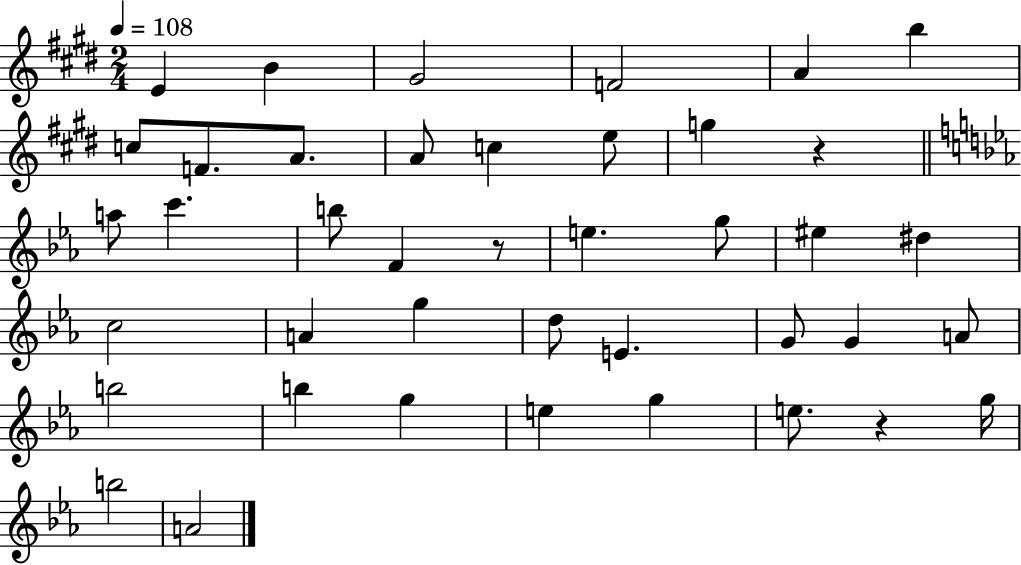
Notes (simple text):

E4/q B4/q G#4/h F4/h A4/q B5/q C5/e F4/e. A4/e. A4/e C5/q E5/e G5/q R/q A5/e C6/q. B5/e F4/q R/e E5/q. G5/e E#5/q D#5/q C5/h A4/q G5/q D5/e E4/q. G4/e G4/q A4/e B5/h B5/q G5/q E5/q G5/q E5/e. R/q G5/s B5/h A4/h